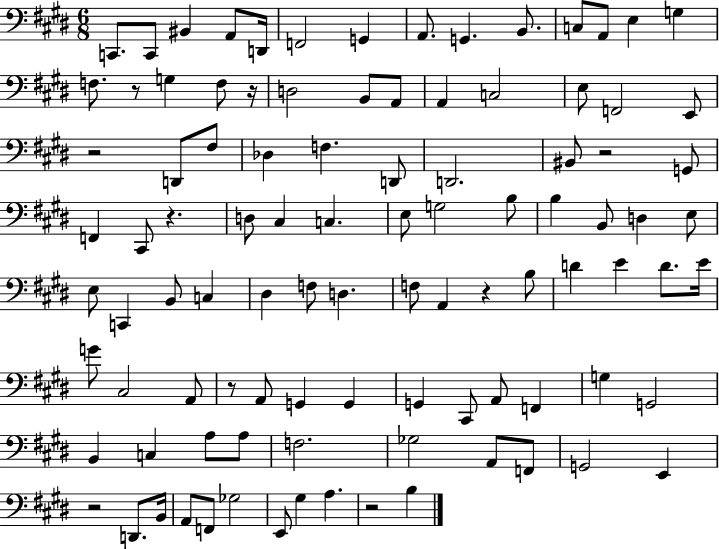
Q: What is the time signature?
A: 6/8